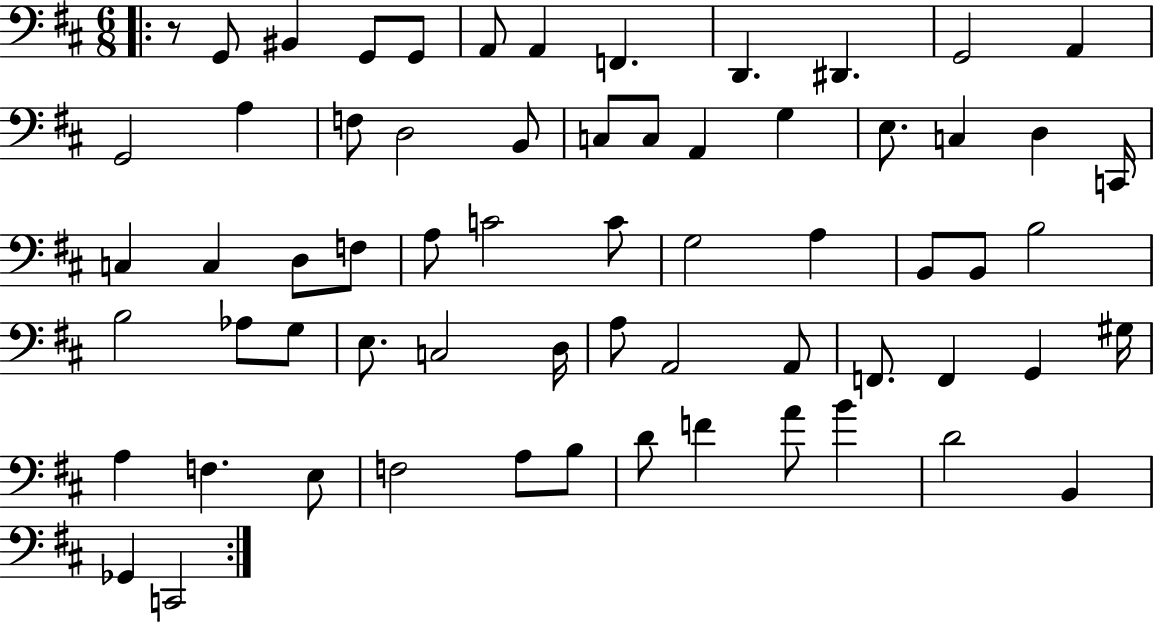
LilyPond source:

{
  \clef bass
  \numericTimeSignature
  \time 6/8
  \key d \major
  \repeat volta 2 { \bar ".|:" r8 g,8 bis,4 g,8 g,8 | a,8 a,4 f,4. | d,4. dis,4. | g,2 a,4 | \break g,2 a4 | f8 d2 b,8 | c8 c8 a,4 g4 | e8. c4 d4 c,16 | \break c4 c4 d8 f8 | a8 c'2 c'8 | g2 a4 | b,8 b,8 b2 | \break b2 aes8 g8 | e8. c2 d16 | a8 a,2 a,8 | f,8. f,4 g,4 gis16 | \break a4 f4. e8 | f2 a8 b8 | d'8 f'4 a'8 b'4 | d'2 b,4 | \break ges,4 c,2 | }
}